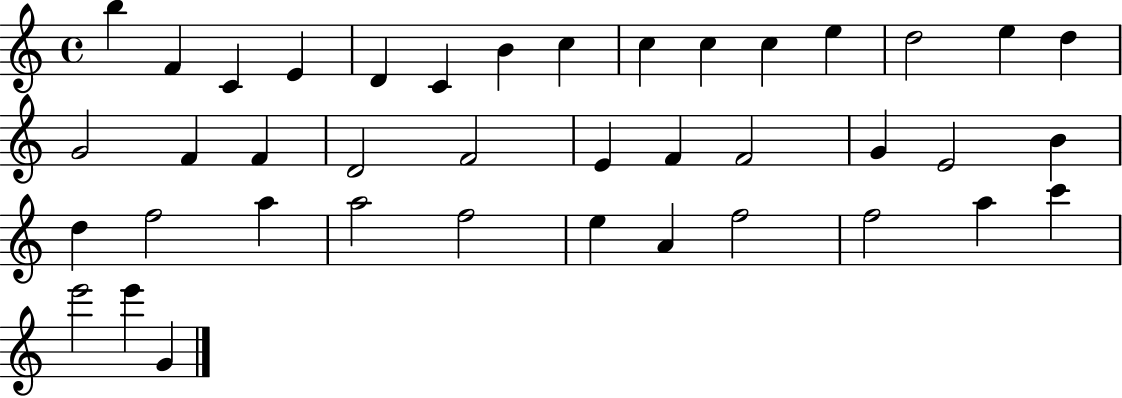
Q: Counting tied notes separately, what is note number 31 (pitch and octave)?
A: F5